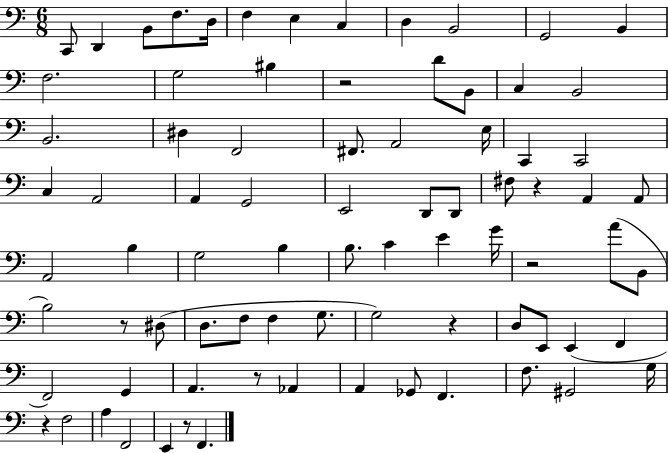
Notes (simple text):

C2/e D2/q B2/e F3/e. D3/s F3/q E3/q C3/q D3/q B2/h G2/h B2/q F3/h. G3/h B#3/q R/h D4/e B2/e C3/q B2/h B2/h. D#3/q F2/h F#2/e. A2/h E3/s C2/q C2/h C3/q A2/h A2/q G2/h E2/h D2/e D2/e F#3/e R/q A2/q A2/e A2/h B3/q G3/h B3/q B3/e. C4/q E4/q G4/s R/h A4/e B2/e B3/h R/e D#3/e D3/e. F3/e F3/q G3/e. G3/h R/q D3/e E2/e E2/q F2/q F2/h G2/q A2/q. R/e Ab2/q A2/q Gb2/e F2/q. F3/e. G#2/h G3/s R/q F3/h A3/q F2/h E2/q R/e F2/q.